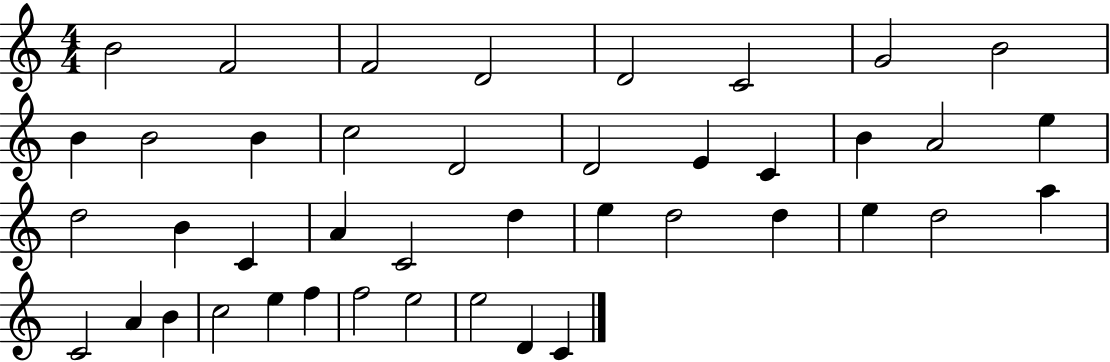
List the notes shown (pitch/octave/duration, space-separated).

B4/h F4/h F4/h D4/h D4/h C4/h G4/h B4/h B4/q B4/h B4/q C5/h D4/h D4/h E4/q C4/q B4/q A4/h E5/q D5/h B4/q C4/q A4/q C4/h D5/q E5/q D5/h D5/q E5/q D5/h A5/q C4/h A4/q B4/q C5/h E5/q F5/q F5/h E5/h E5/h D4/q C4/q